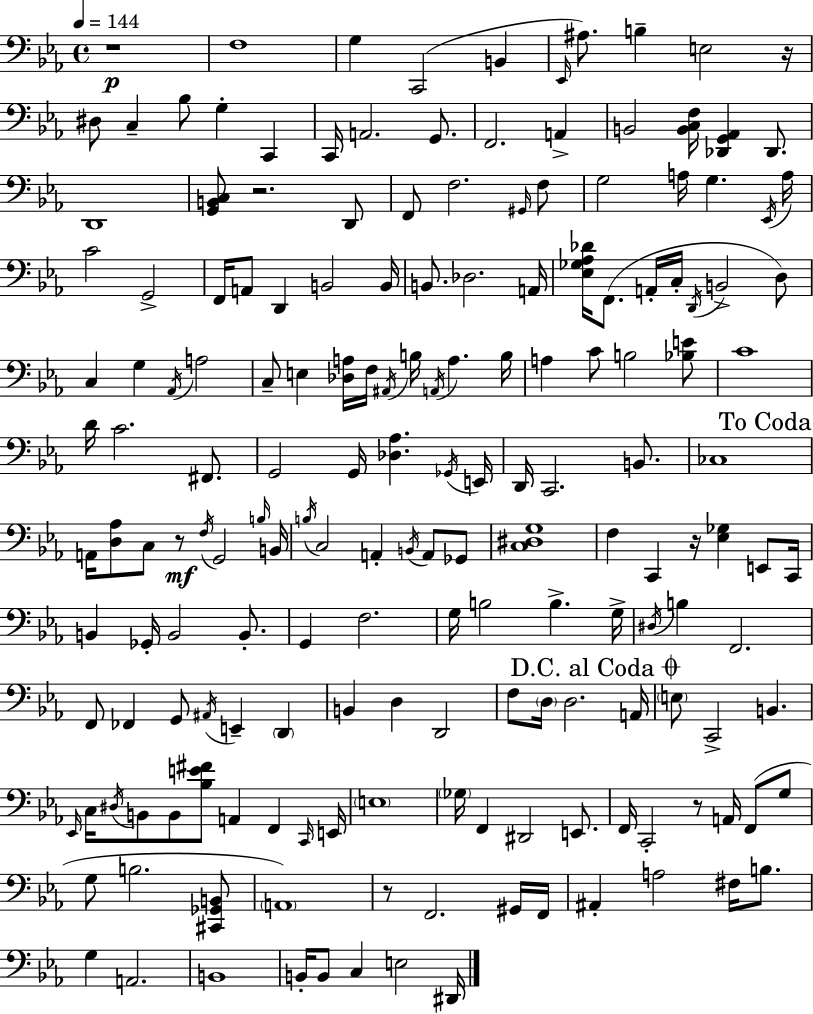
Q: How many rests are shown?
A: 7